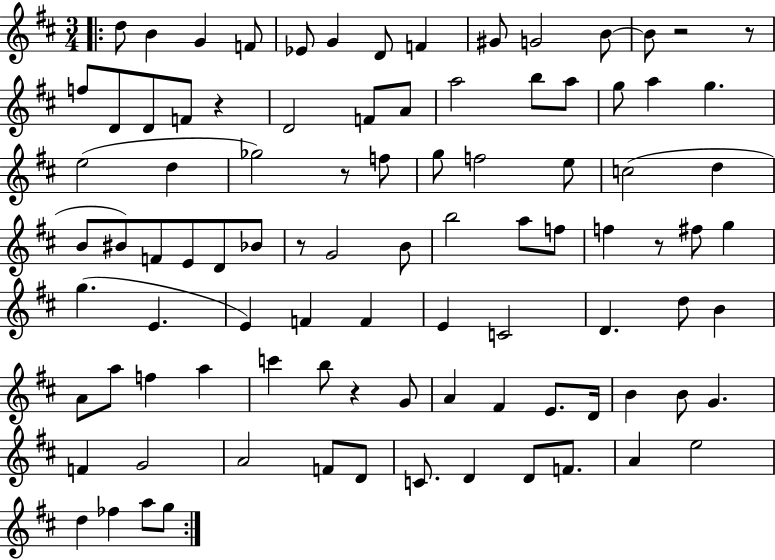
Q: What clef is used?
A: treble